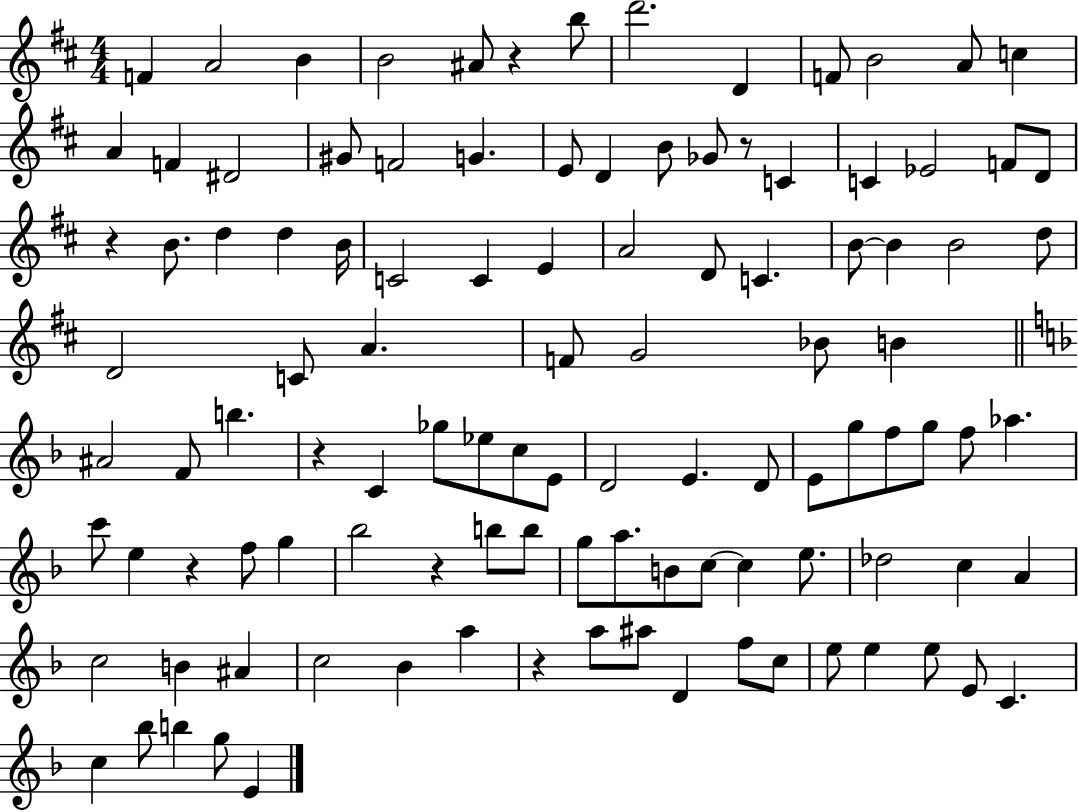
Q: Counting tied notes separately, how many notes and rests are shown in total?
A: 109